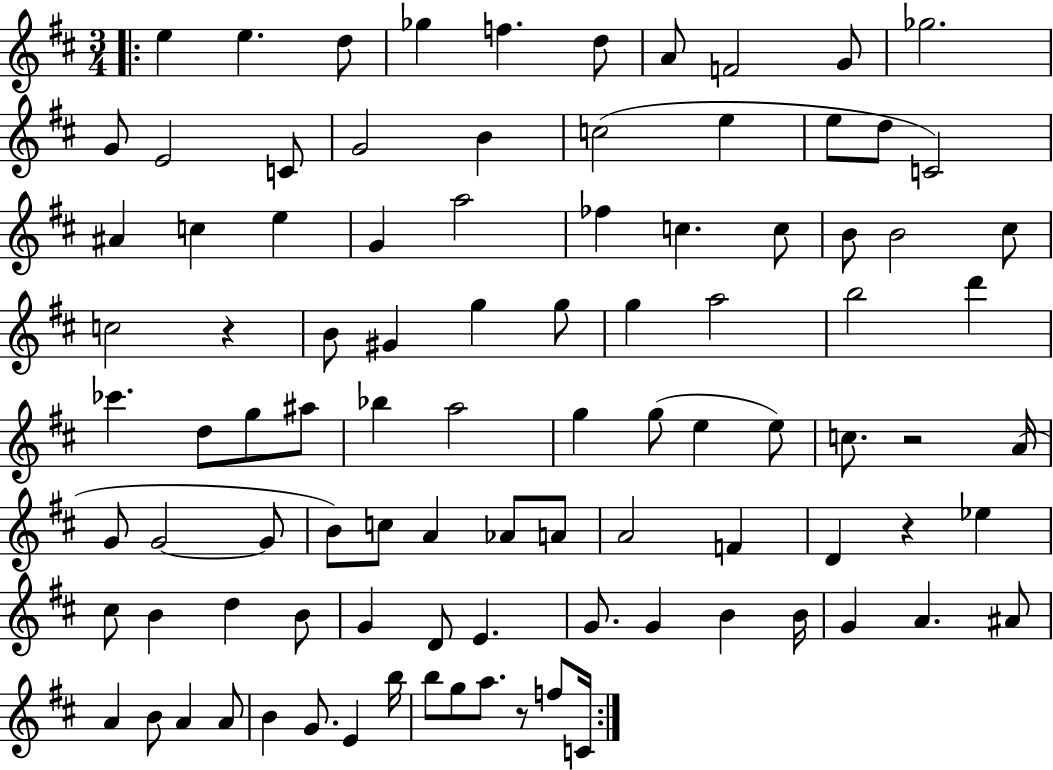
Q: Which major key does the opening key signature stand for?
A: D major